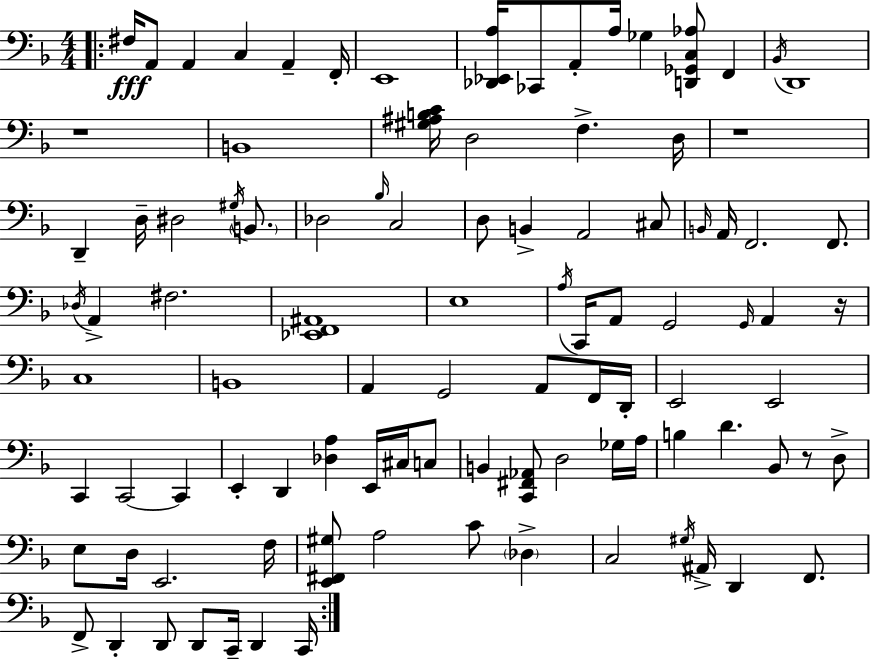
X:1
T:
M:4/4
L:1/8
K:Dm clef=bass
|: !fff!^F,/2 A,, A,,2 C,2 !tenuto!A,,2 .=F,,/2 | E,,8 | [_D,,_E,,A,]/2 _C,, .A,, A,/2 _G,2 [=D,,_G,,=C,_A,] F,,2 | {/B,,/2} D,,8 |
z8 | =B,,8 | [^G,^A,=B,C]/2 D,4 !accent!F,3 D,/2 | z8 |
!tenuto!D,,2 !tenuto!D,/2 ^D,4 {/^G,/2} =B,,3/2 | _D,4 {B,/2} C,4 | D, !accent!=B,,2 A,,4 ^C, | {=B,,/2} A,,/2 F,,6 F,,3/2 |
{/_D,/2} !accent!A,,2 ^F,6 | [_E,,F,,^A,,]8 | E,8 | {/A,/2} C,,/2 A,, G,,4 {G,,/2} A,,2 z/2 |
C,8 | =B,,8 | A,,2 G,,4 A,, F,,/2 .D,,/2 | E,,4 E,,4 |
C,,2 C,,4- C,,2 | .E,,2 D,,2 [_D,A,]2 E,,/2 ^C,/2 =C, | =B,,2 [C,,^F,,_A,,] D,4 _G,/2 =A,/2 | =B,2 D3 _B,, z !accent!D, |
E, D,/2 E,,6 F,/2 | [E,,^F,,^G,] A,4 C !accent!_D,2 | C,4 {/^G,/2} !accent!^A,,/2 D,,2 F,,3/2 | !accent!F,, .D,,2 D,, D,, !tenuto!C,,/2 D,,2 C,,/2 :|